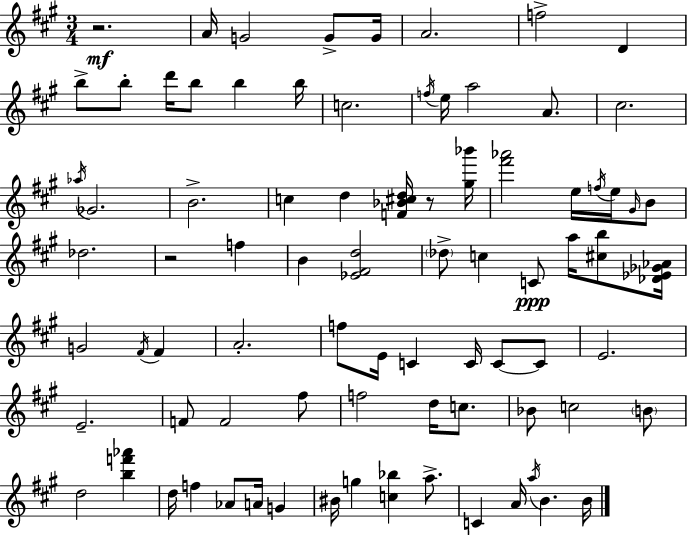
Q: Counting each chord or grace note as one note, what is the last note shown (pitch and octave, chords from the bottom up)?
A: B4